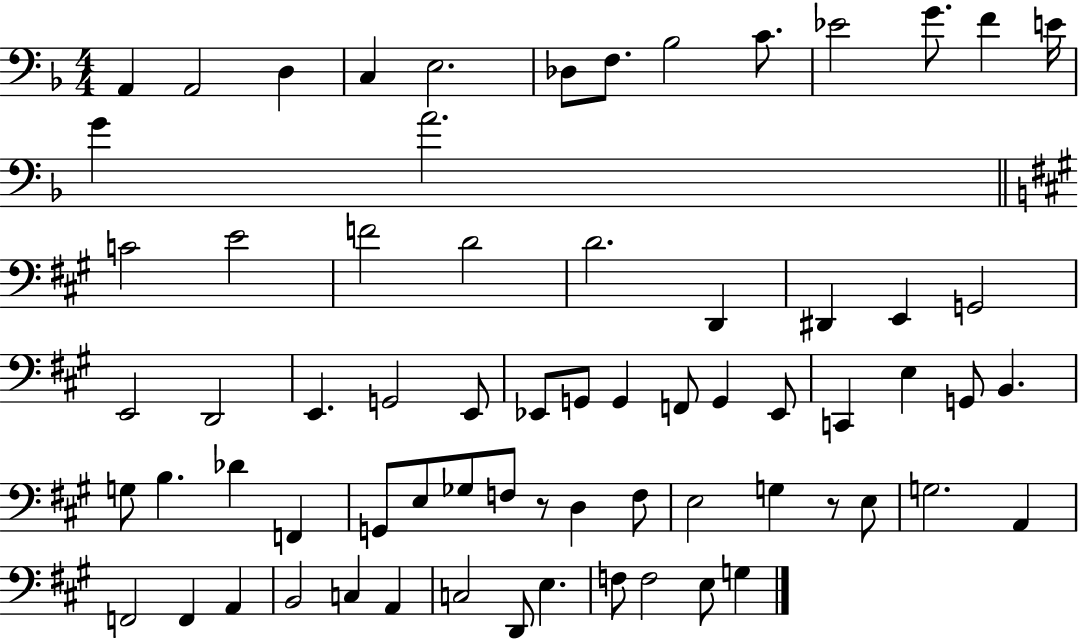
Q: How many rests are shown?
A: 2